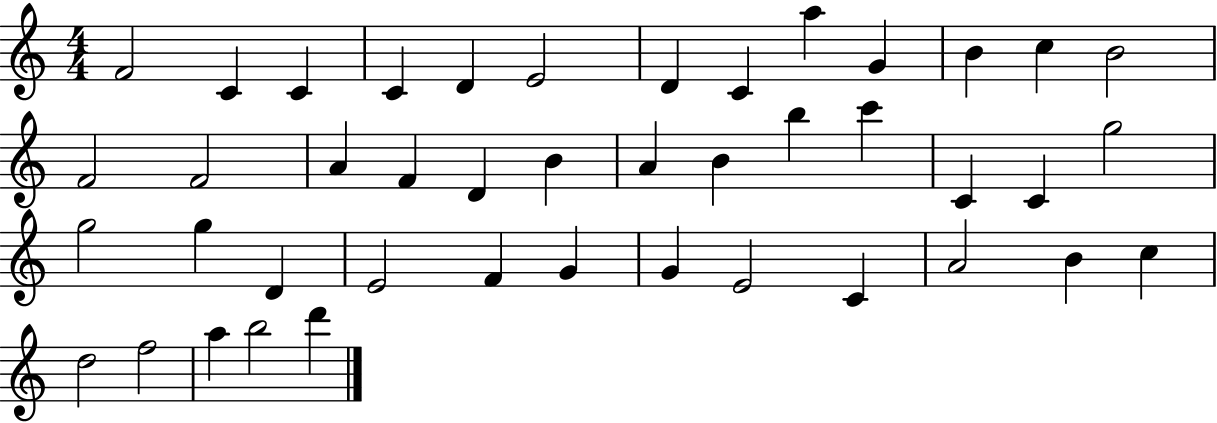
{
  \clef treble
  \numericTimeSignature
  \time 4/4
  \key c \major
  f'2 c'4 c'4 | c'4 d'4 e'2 | d'4 c'4 a''4 g'4 | b'4 c''4 b'2 | \break f'2 f'2 | a'4 f'4 d'4 b'4 | a'4 b'4 b''4 c'''4 | c'4 c'4 g''2 | \break g''2 g''4 d'4 | e'2 f'4 g'4 | g'4 e'2 c'4 | a'2 b'4 c''4 | \break d''2 f''2 | a''4 b''2 d'''4 | \bar "|."
}